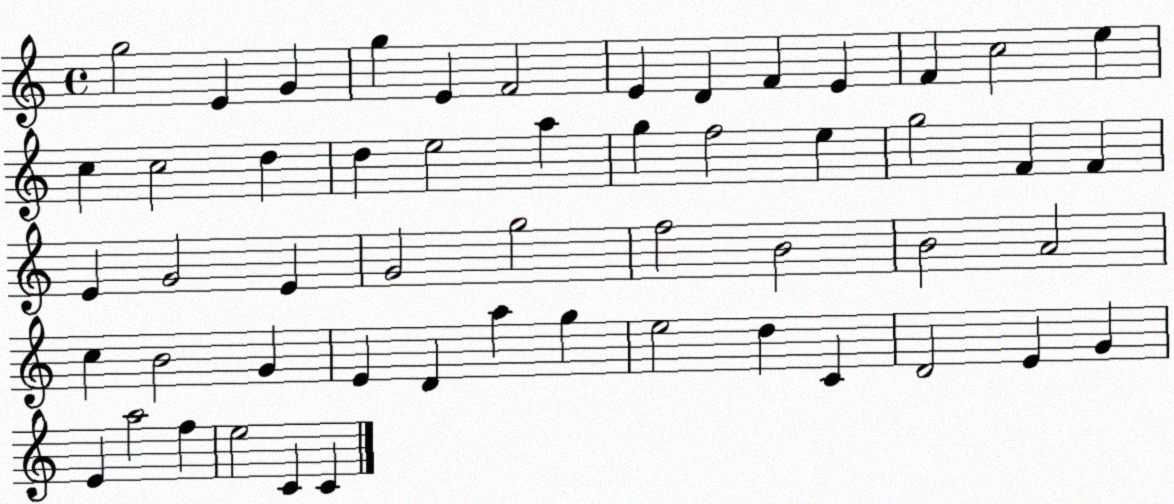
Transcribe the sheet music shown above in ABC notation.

X:1
T:
M:C
L:1/8
K:C
g4 E2 G2 | g2 E2 F4 | E2 D2 F2 E2 | F2 c4 e2 |
c2 c4 d2 | d2 e4 a2 | g2 f4 e2 | g4 F2 F2 |
E2 G4 E2 | G4 g4 | f4 B4 | B4 A4 |
c2 B4 G2 | E2 D2 a2 g2 | e4 d2 C2 | D4 E2 G2 |
E2 a4 f2 | e4 C2 C2 |]